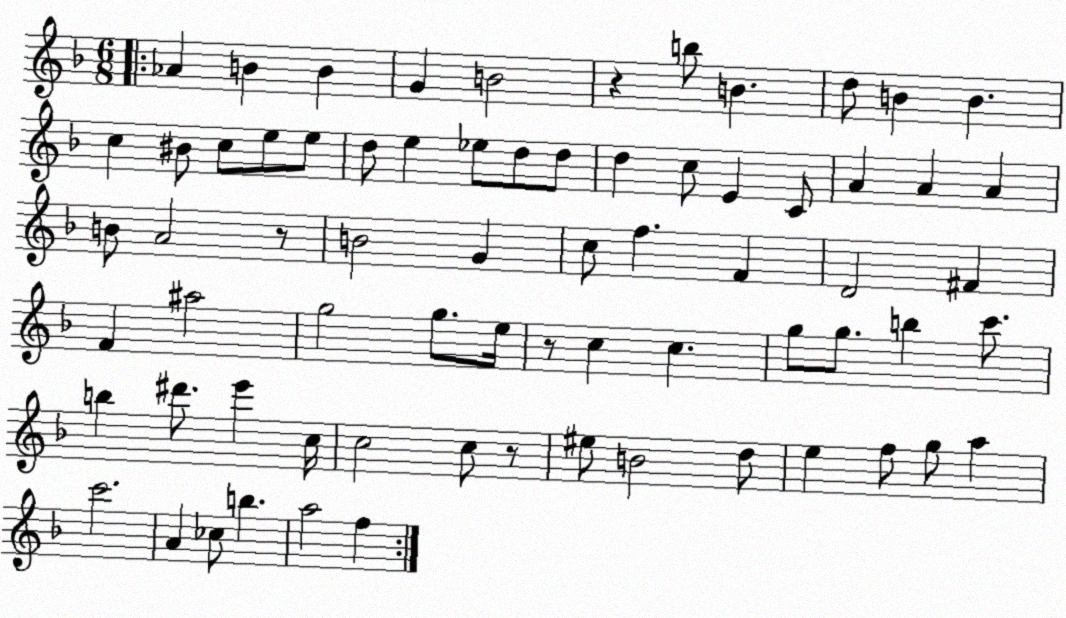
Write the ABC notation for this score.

X:1
T:
M:6/8
L:1/8
K:F
|: _A2 =B2 =B2 | G2 =B4 | z2 =b =B3 | d =B2 =B3 |
c2 ^B c e e | d e2 _e d d | d2 c E2 C | A2 A2 A2 |
=B A4 z | =B4 G2 | c f3 F2 | D4 ^F2 |
F2 ^a4 | g4 g3/2 e/2 | z c2 c3 | g g3/2 =b2 c'3/2 |
=b2 ^d'3/2 e'2 c/2 | c4 c z | ^e =B4 d | e2 f g a2 |
c'6 | A2 _c =b3 | a4 f2 :|